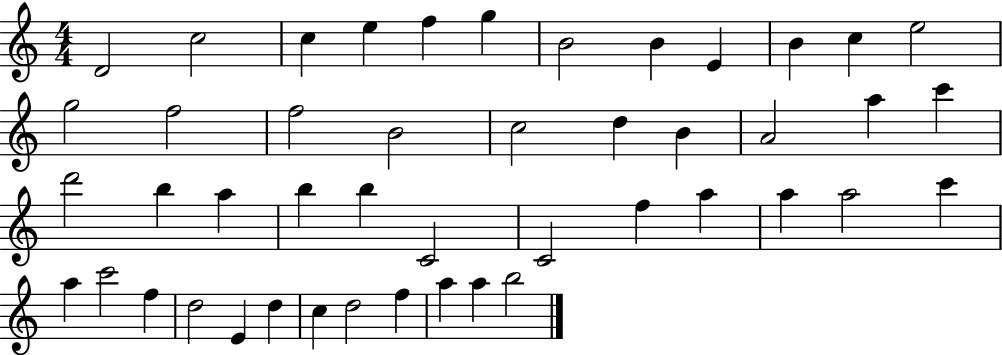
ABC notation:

X:1
T:
M:4/4
L:1/8
K:C
D4 c4 | c2 e2 f2 g2 | B4 B2 E2 | B2 c2 e4 |
g4 f4 | f4 B4 | c4 d2 B2 | A4 a2 c'2 |
d'4 b2 a2 | b2 b2 C4 | C4 f2 a2 | a2 a4 c'2 |
a2 c'4 f2 | d4 E2 d2 | c2 d4 f2 | a2 a2 b4 |]